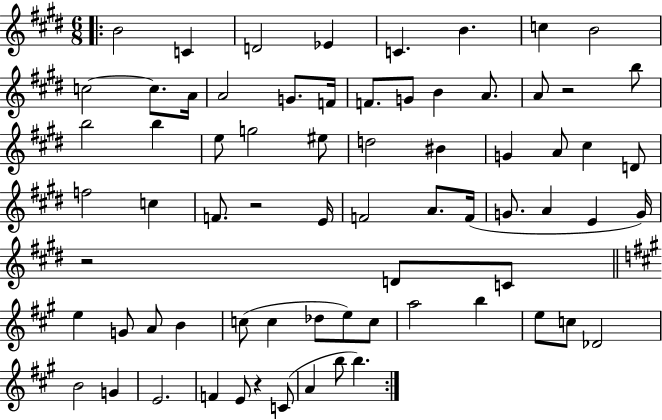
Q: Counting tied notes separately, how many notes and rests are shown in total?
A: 71